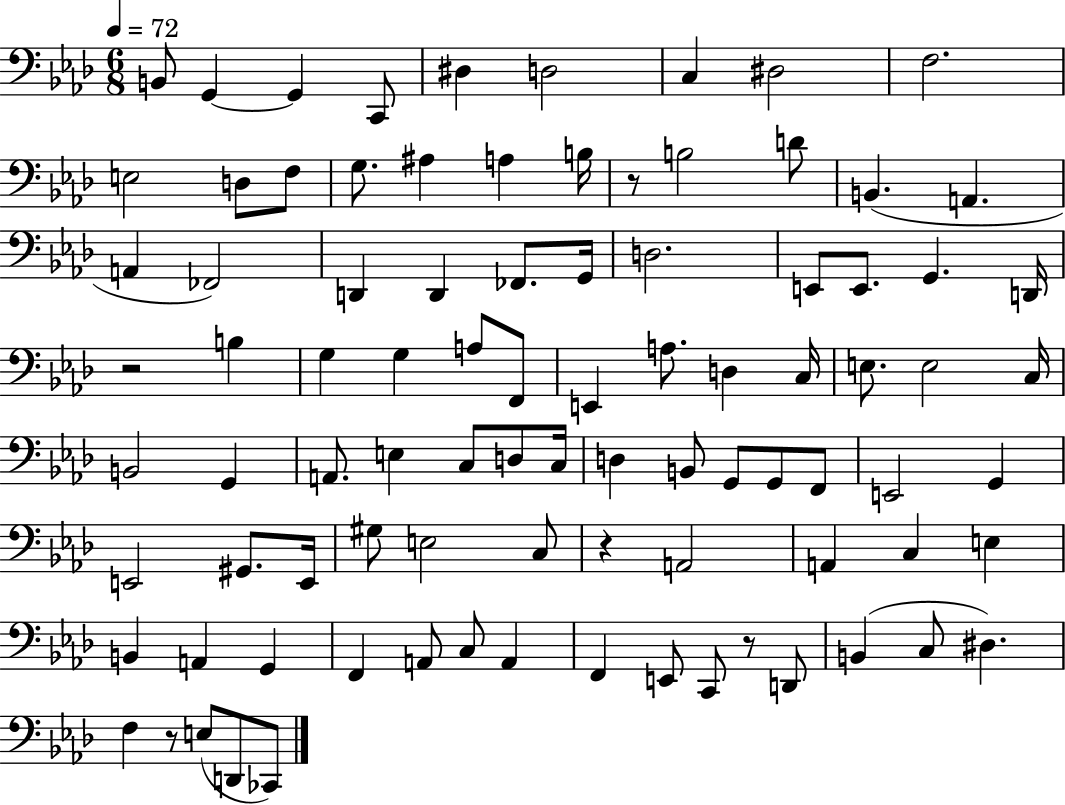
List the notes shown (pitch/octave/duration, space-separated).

B2/e G2/q G2/q C2/e D#3/q D3/h C3/q D#3/h F3/h. E3/h D3/e F3/e G3/e. A#3/q A3/q B3/s R/e B3/h D4/e B2/q. A2/q. A2/q Fb2/h D2/q D2/q Fb2/e. G2/s D3/h. E2/e E2/e. G2/q. D2/s R/h B3/q G3/q G3/q A3/e F2/e E2/q A3/e. D3/q C3/s E3/e. E3/h C3/s B2/h G2/q A2/e. E3/q C3/e D3/e C3/s D3/q B2/e G2/e G2/e F2/e E2/h G2/q E2/h G#2/e. E2/s G#3/e E3/h C3/e R/q A2/h A2/q C3/q E3/q B2/q A2/q G2/q F2/q A2/e C3/e A2/q F2/q E2/e C2/e R/e D2/e B2/q C3/e D#3/q. F3/q R/e E3/e D2/e Cb2/e